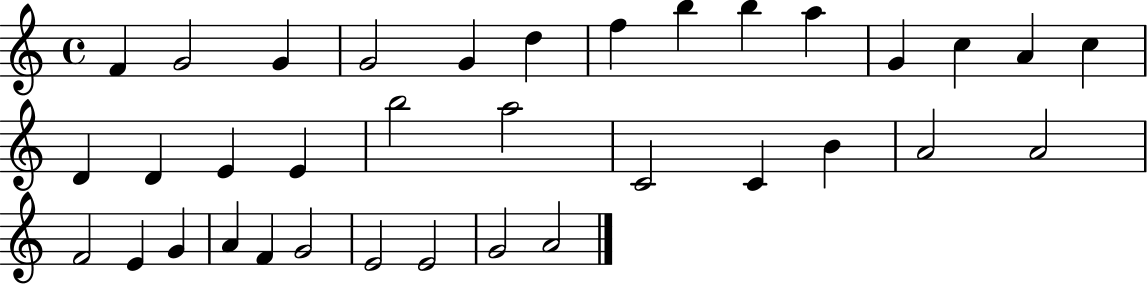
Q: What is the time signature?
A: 4/4